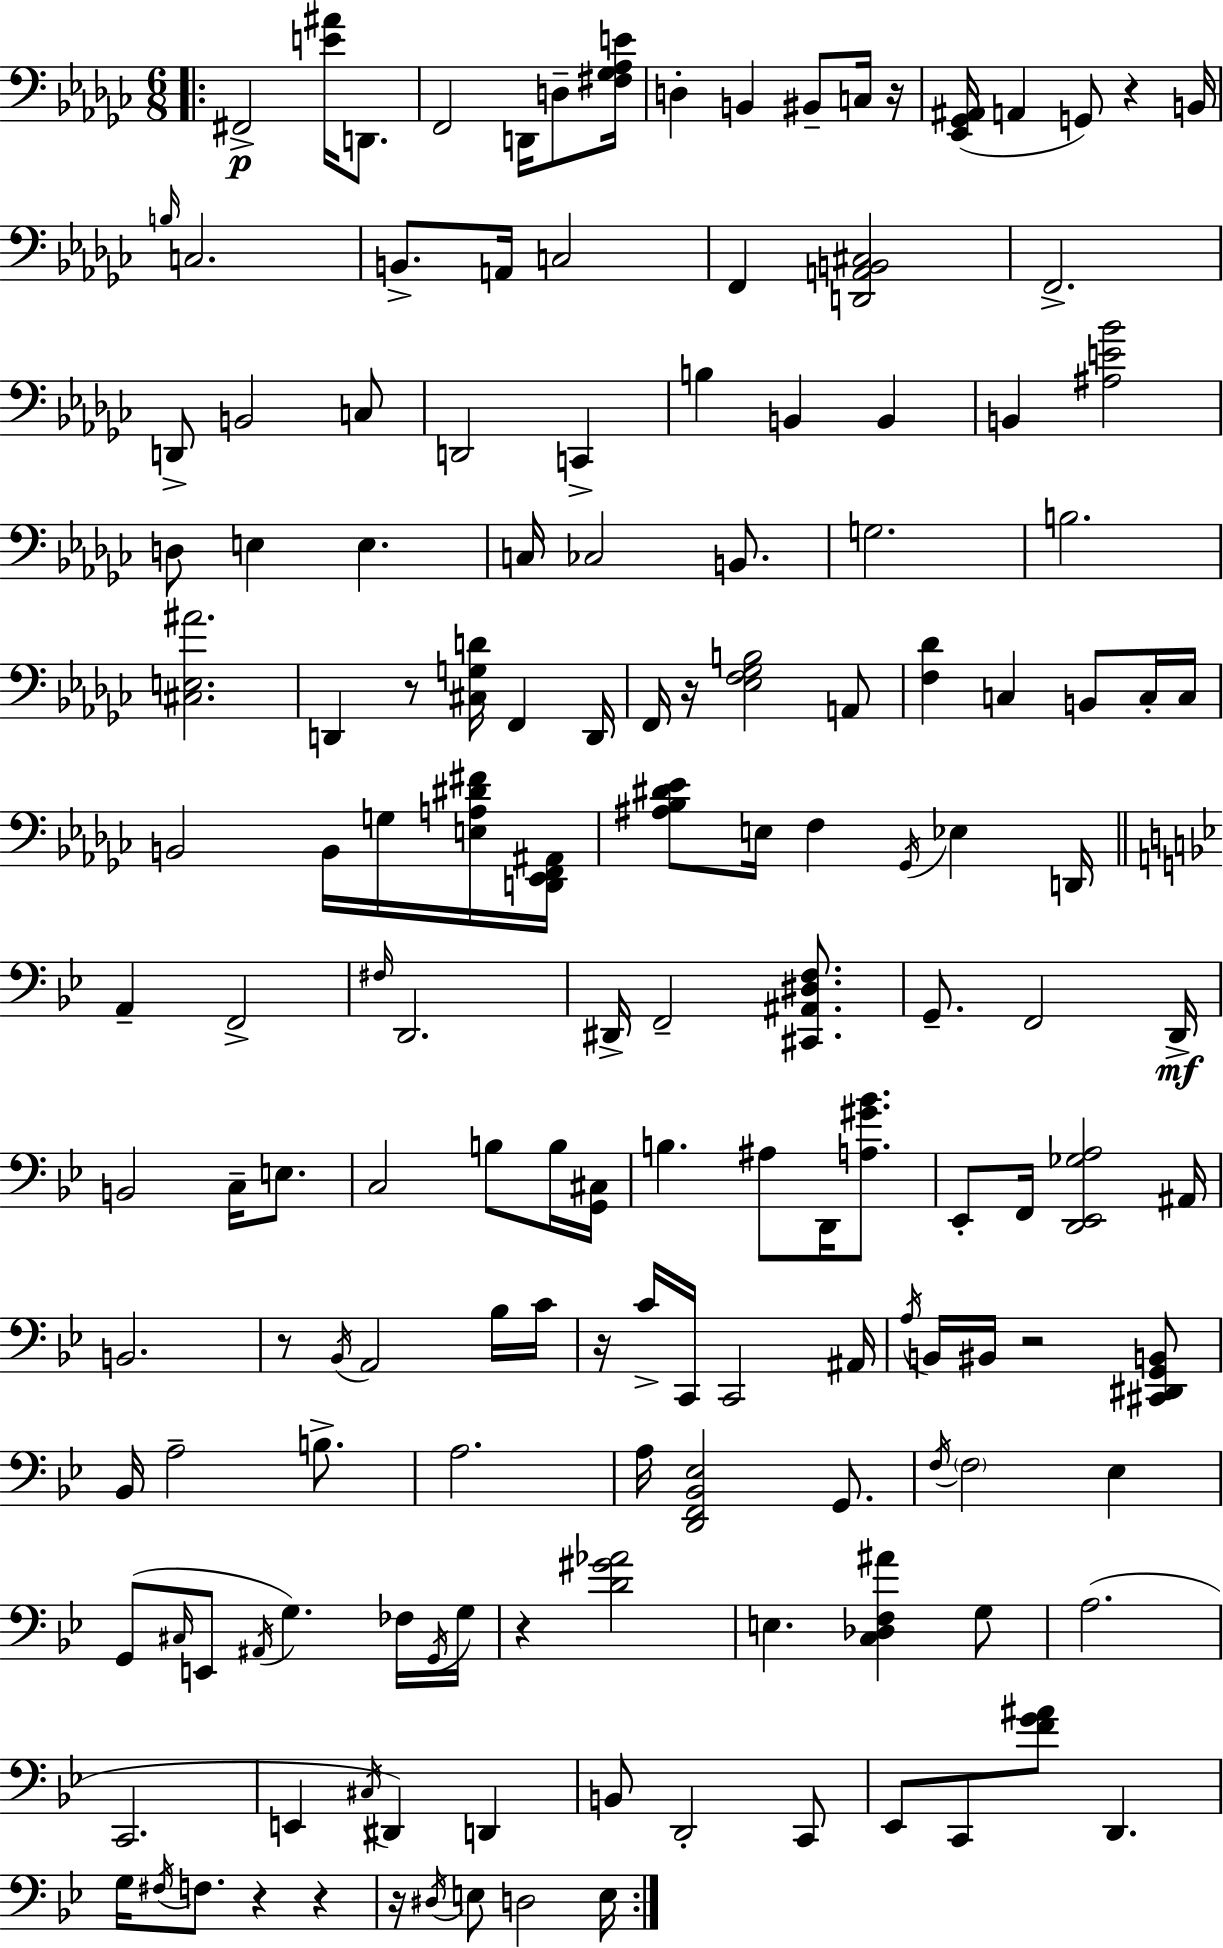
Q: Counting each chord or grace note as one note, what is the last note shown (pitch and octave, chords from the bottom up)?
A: E3